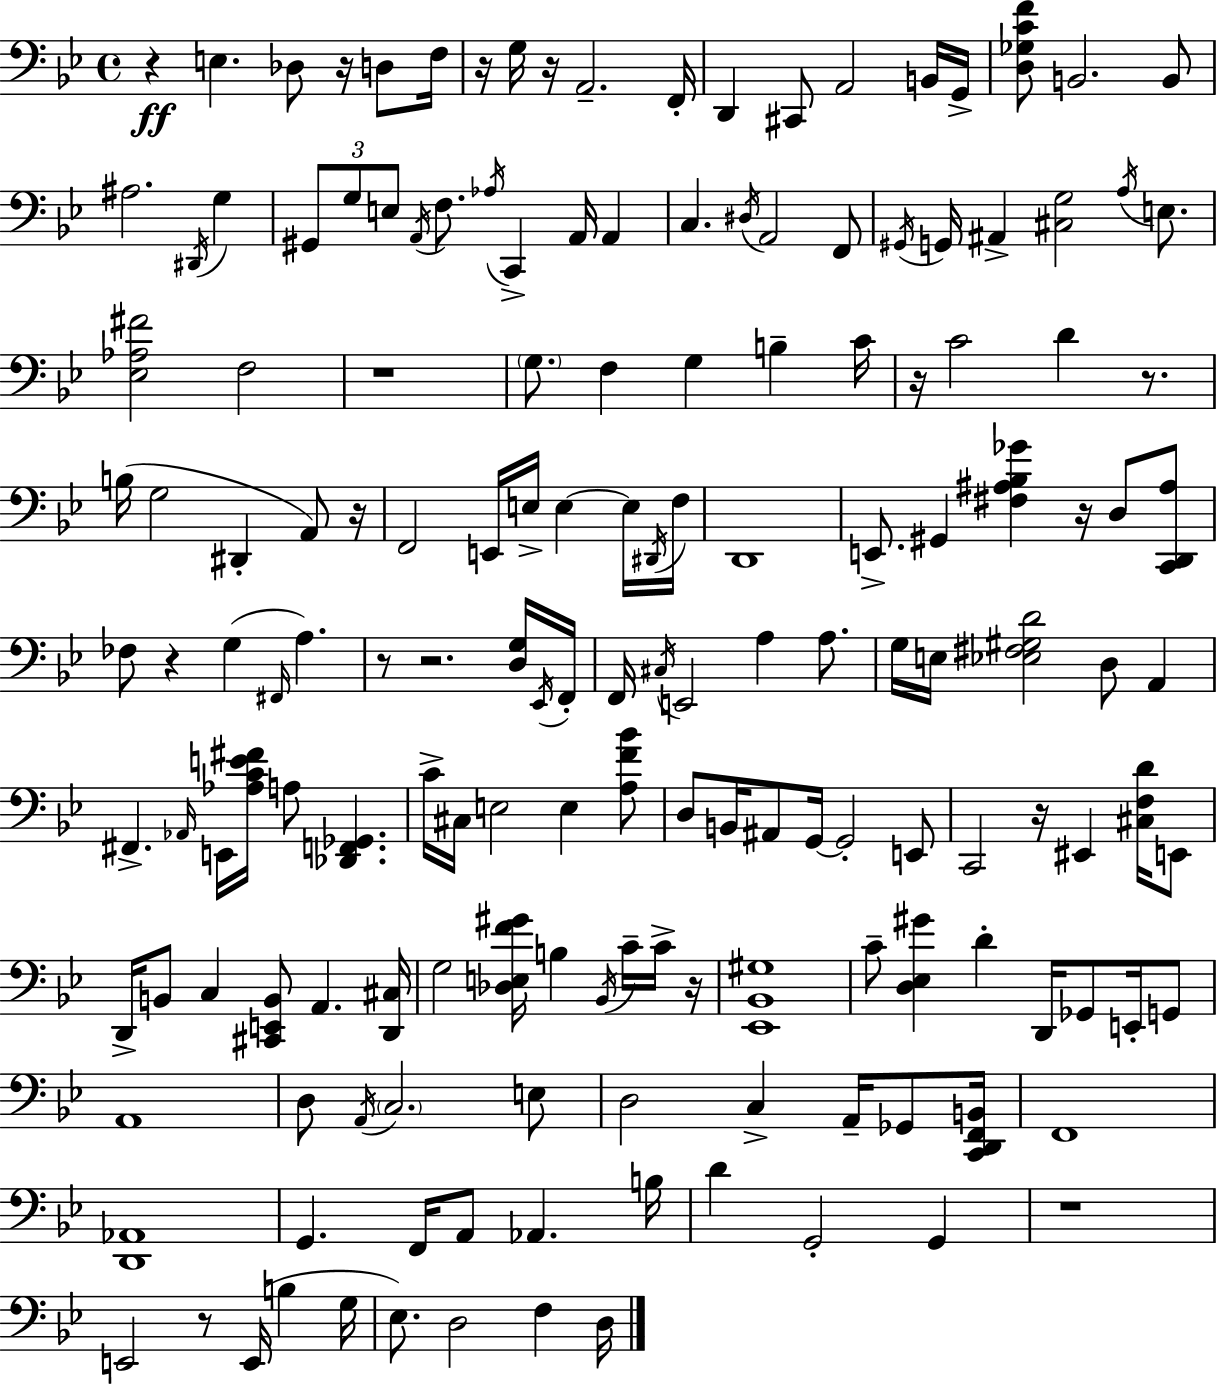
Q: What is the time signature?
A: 4/4